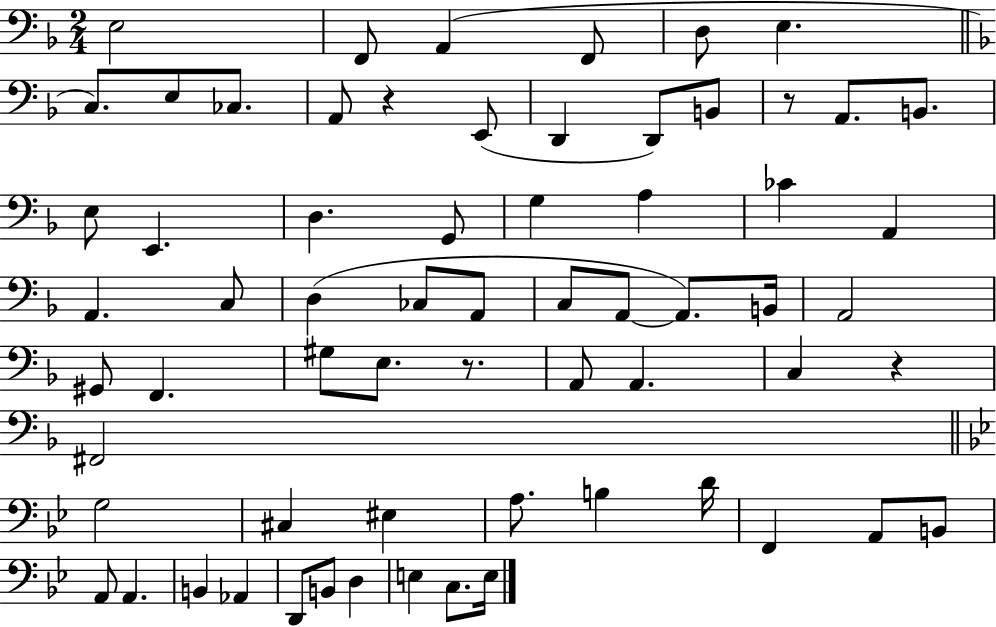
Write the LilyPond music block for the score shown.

{
  \clef bass
  \numericTimeSignature
  \time 2/4
  \key f \major
  e2 | f,8 a,4( f,8 | d8 e4. | \bar "||" \break \key d \minor c8.) e8 ces8. | a,8 r4 e,8( | d,4 d,8) b,8 | r8 a,8. b,8. | \break e8 e,4. | d4. g,8 | g4 a4 | ces'4 a,4 | \break a,4. c8 | d4( ces8 a,8 | c8 a,8~ a,8.) b,16 | a,2 | \break gis,8 f,4. | gis8 e8. r8. | a,8 a,4. | c4 r4 | \break fis,2 | \bar "||" \break \key g \minor g2 | cis4 eis4 | a8. b4 d'16 | f,4 a,8 b,8 | \break a,8 a,4. | b,4 aes,4 | d,8 b,8 d4 | e4 c8. e16 | \break \bar "|."
}